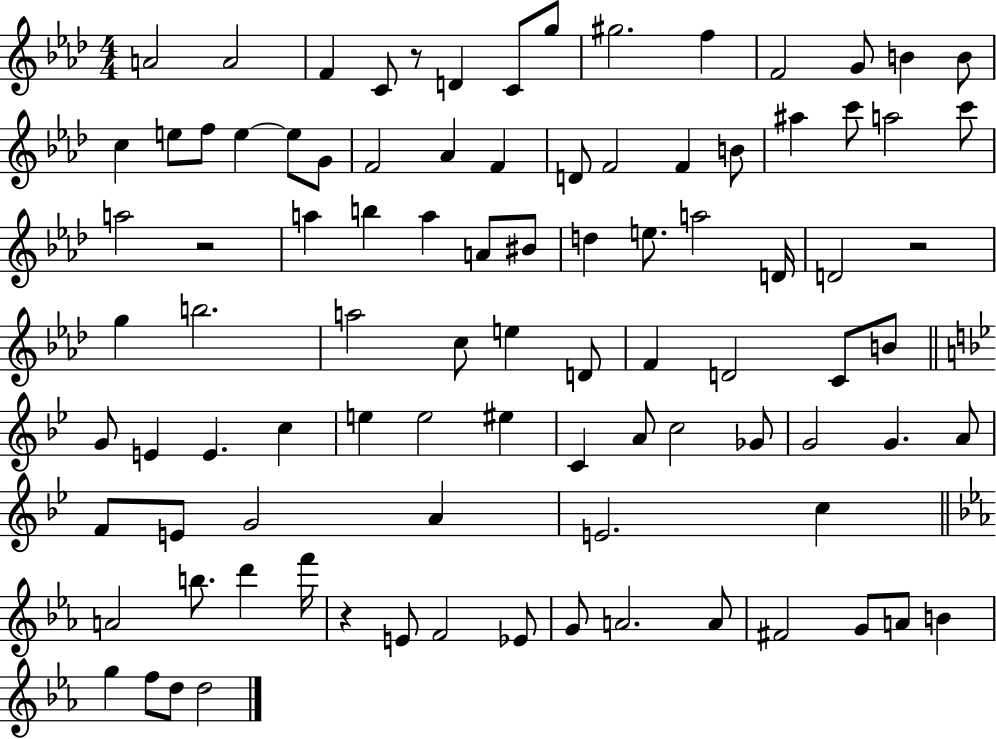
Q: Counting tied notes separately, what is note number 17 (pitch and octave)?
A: E5